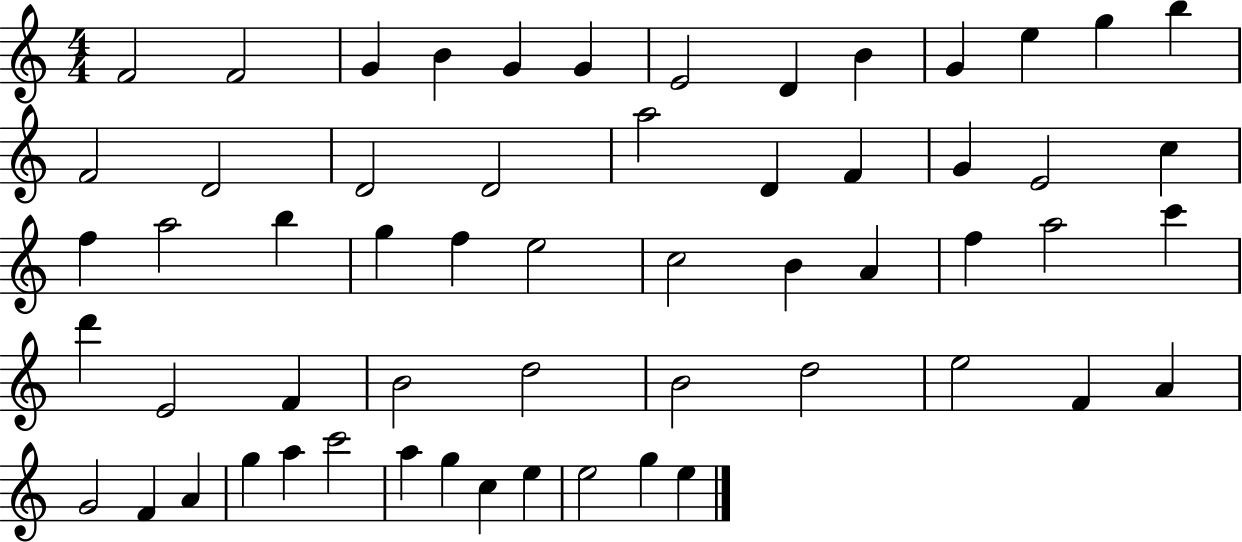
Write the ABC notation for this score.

X:1
T:
M:4/4
L:1/8
K:C
F4 F4 | G2 B2 G2 G2 | E4 D2 B2 | G2 e2 g2 b2 |
F4 D4 | D4 D4 | a4 D2 F2 | G2 E4 c2 |
f2 a4 b2 | g2 f2 e4 | c4 B2 A2 | f2 a4 c'2 |
d'2 E4 F2 | B4 d4 | B4 d4 | e4 F2 A2 |
G4 F2 A2 | g2 a2 c'4 | a2 g2 c2 e2 | e4 g2 e2 |]